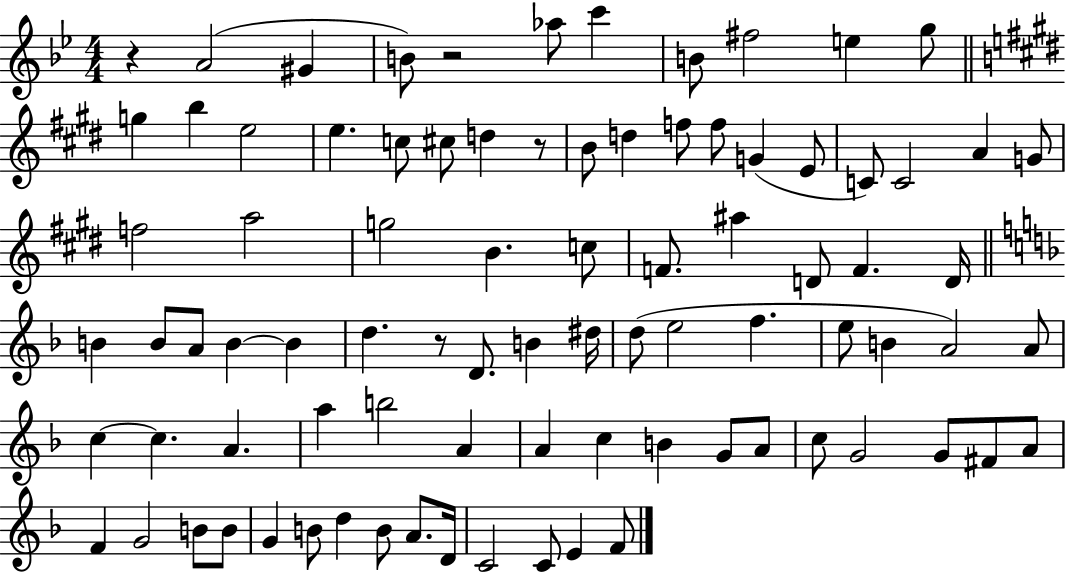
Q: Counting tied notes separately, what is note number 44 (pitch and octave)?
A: B4